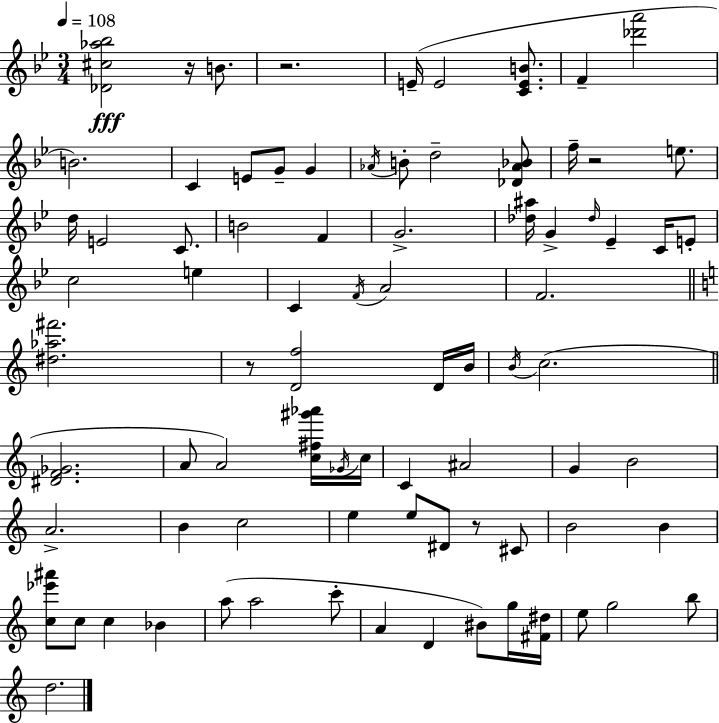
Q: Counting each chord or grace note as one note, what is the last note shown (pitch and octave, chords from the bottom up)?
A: D5